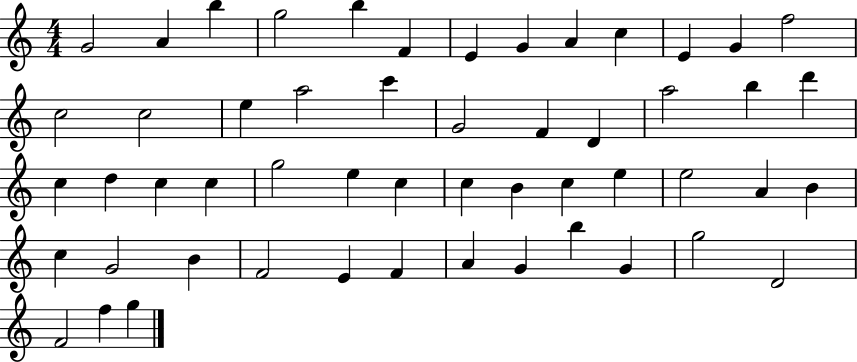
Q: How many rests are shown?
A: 0